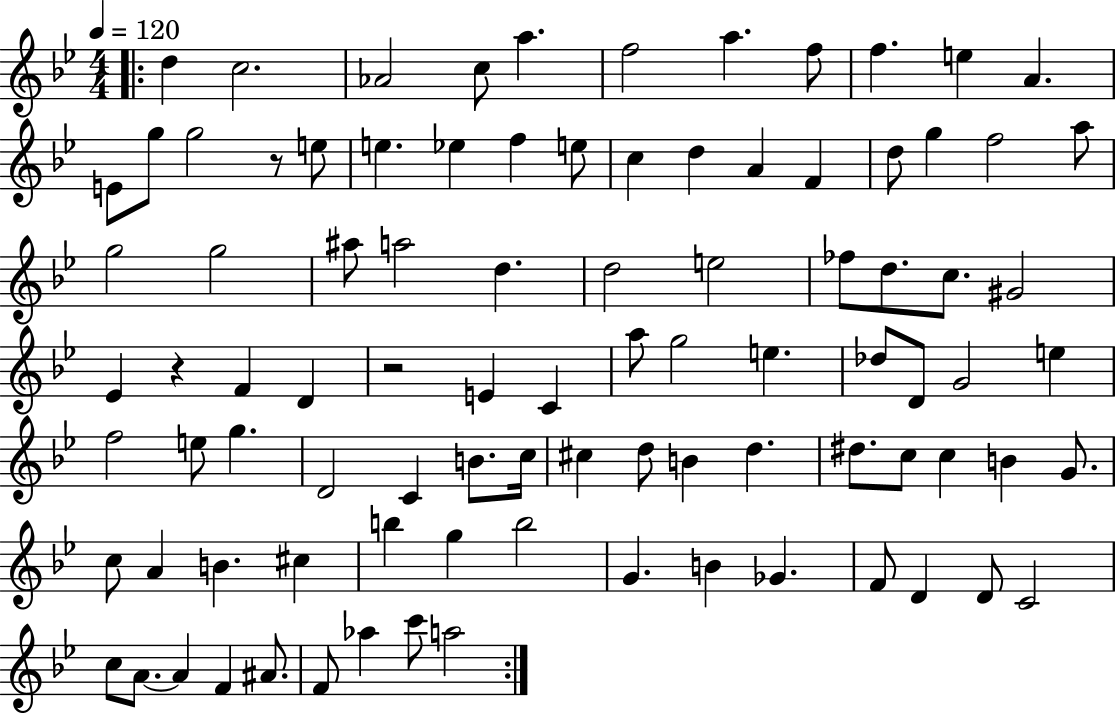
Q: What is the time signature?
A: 4/4